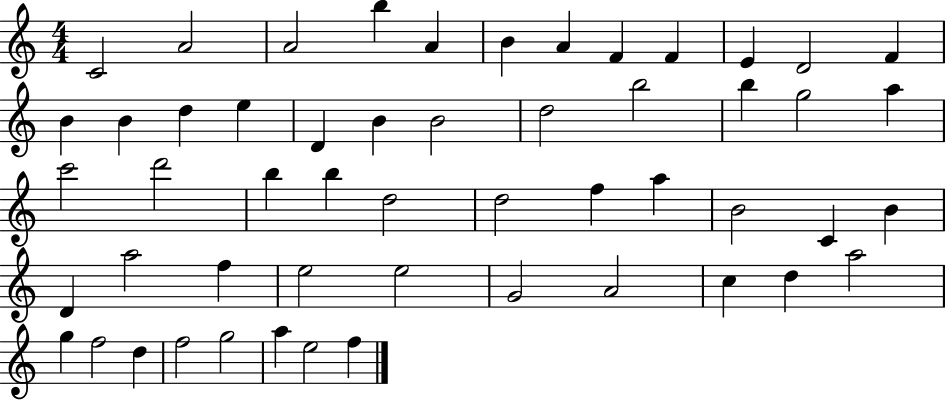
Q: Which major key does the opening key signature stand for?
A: C major